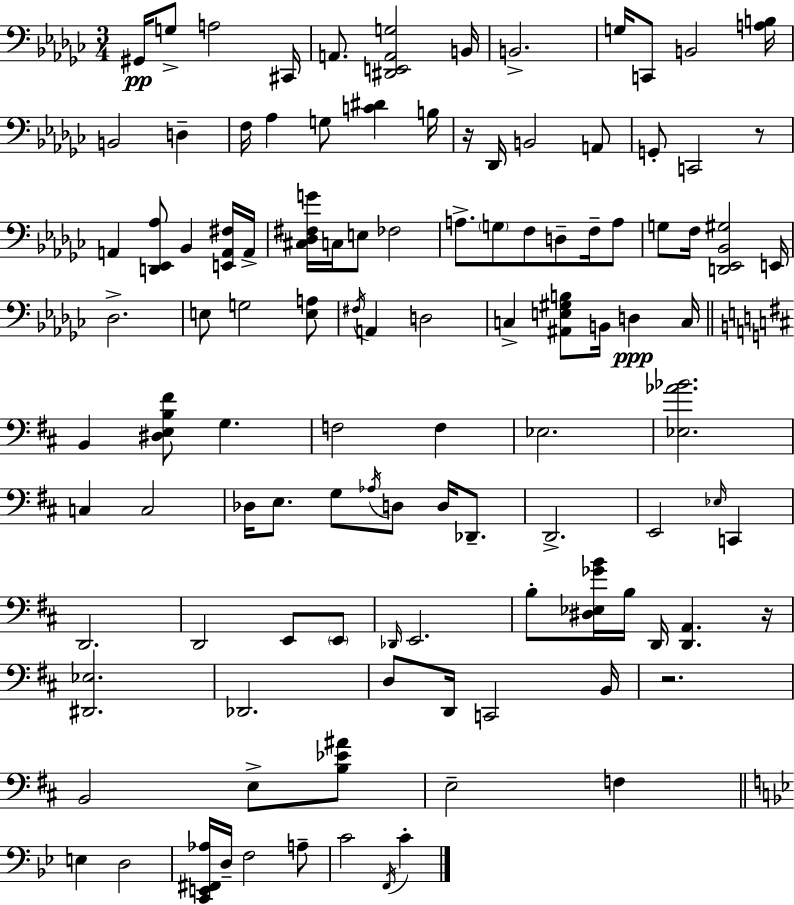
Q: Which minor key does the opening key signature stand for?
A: Eb minor